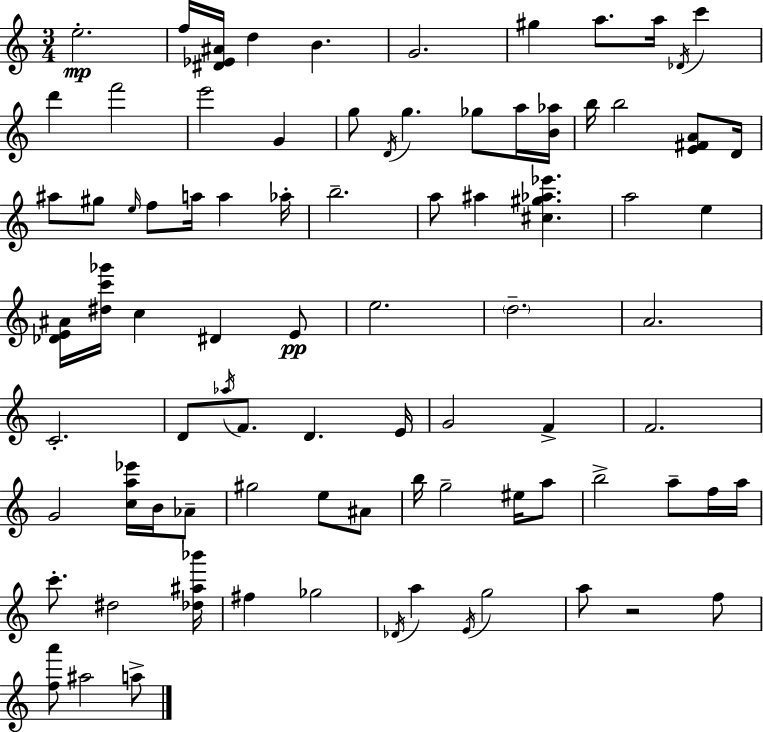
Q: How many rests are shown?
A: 1